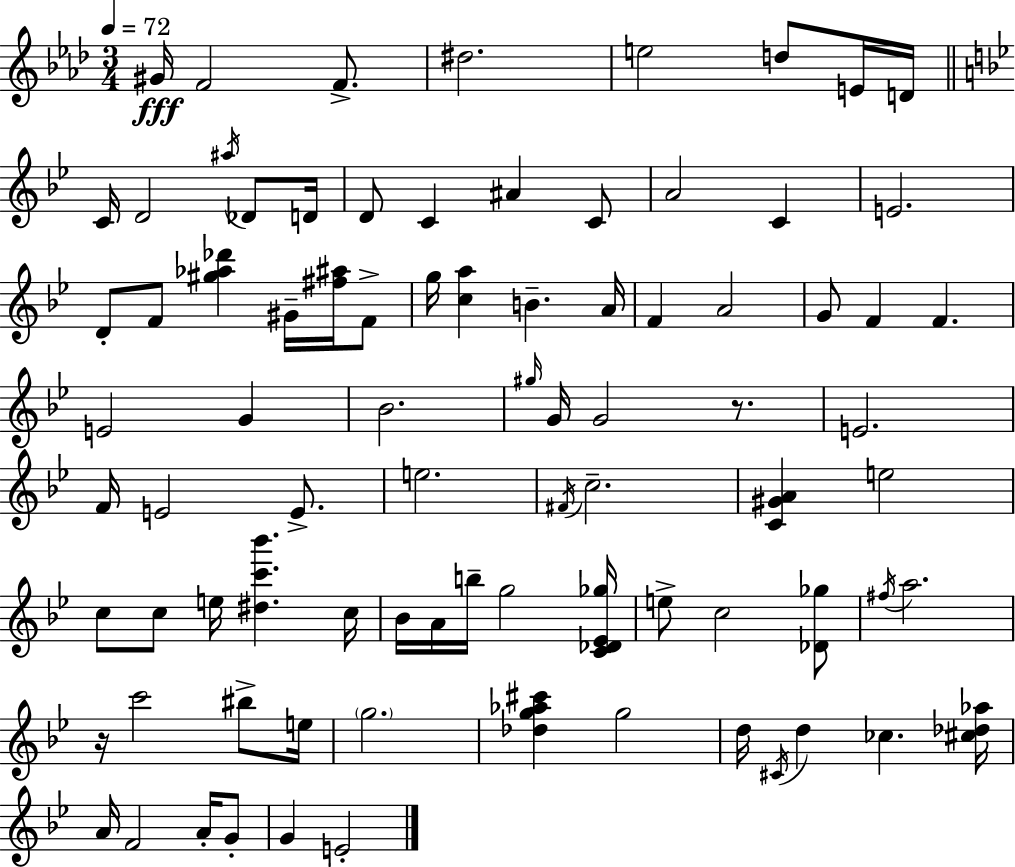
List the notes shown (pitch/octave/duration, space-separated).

G#4/s F4/h F4/e. D#5/h. E5/h D5/e E4/s D4/s C4/s D4/h {A#5/s} Db4/e D4/s D4/e C4/q A#4/q C4/e A4/h C4/q E4/h. D4/e F4/e [G#5,Ab5,Db6]/q G#4/s [F#5,A#5]/s F4/e G5/s [C5,A5]/q B4/q. A4/s F4/q A4/h G4/e F4/q F4/q. E4/h G4/q Bb4/h. {G#5/s} G4/s G4/h R/e. E4/h. F4/s E4/h E4/e. E5/h. {F#4/s} C5/h. [C4,G#4,A4]/q E5/h C5/e C5/e E5/s [D#5,C6,Bb6]/q. C5/s Bb4/s A4/s B5/s G5/h [C4,Db4,Eb4,Gb5]/s E5/e C5/h [Db4,Gb5]/e {F#5/s} A5/h. R/s C6/h B#5/e E5/s G5/h. [Db5,G5,Ab5,C#6]/q G5/h D5/s {C#4/s} D5/q Cb5/q. [C#5,Db5,Ab5]/s A4/s F4/h A4/s G4/e G4/q E4/h